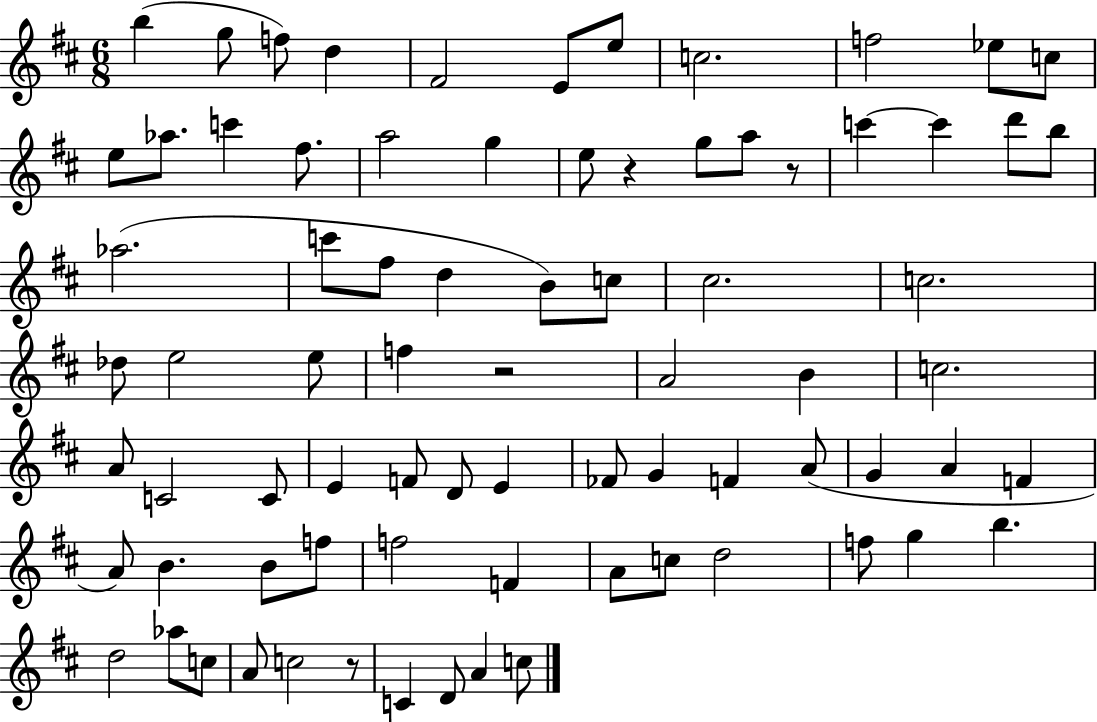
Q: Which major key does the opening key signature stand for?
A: D major